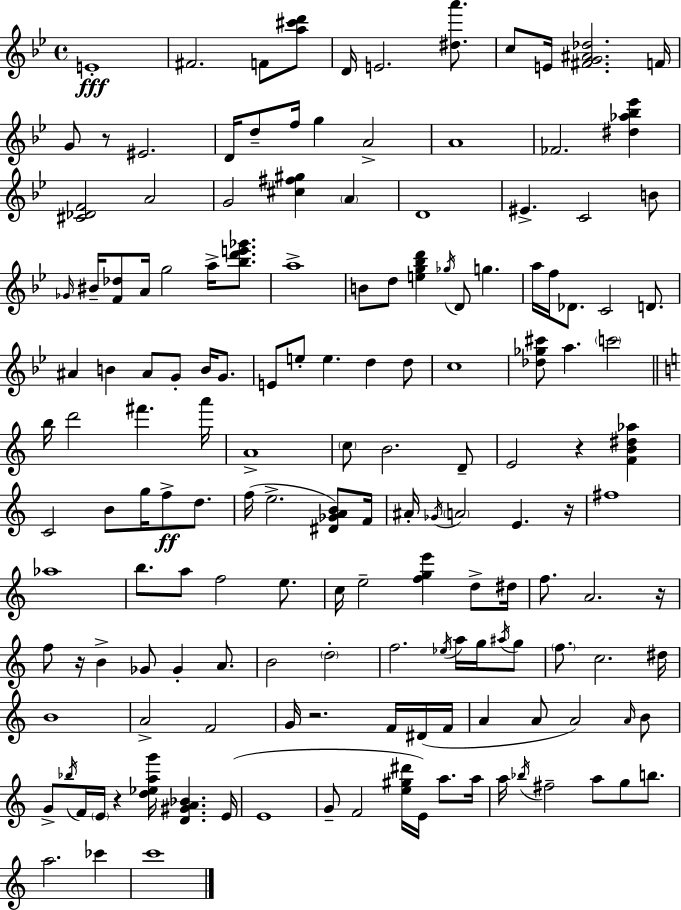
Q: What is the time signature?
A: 4/4